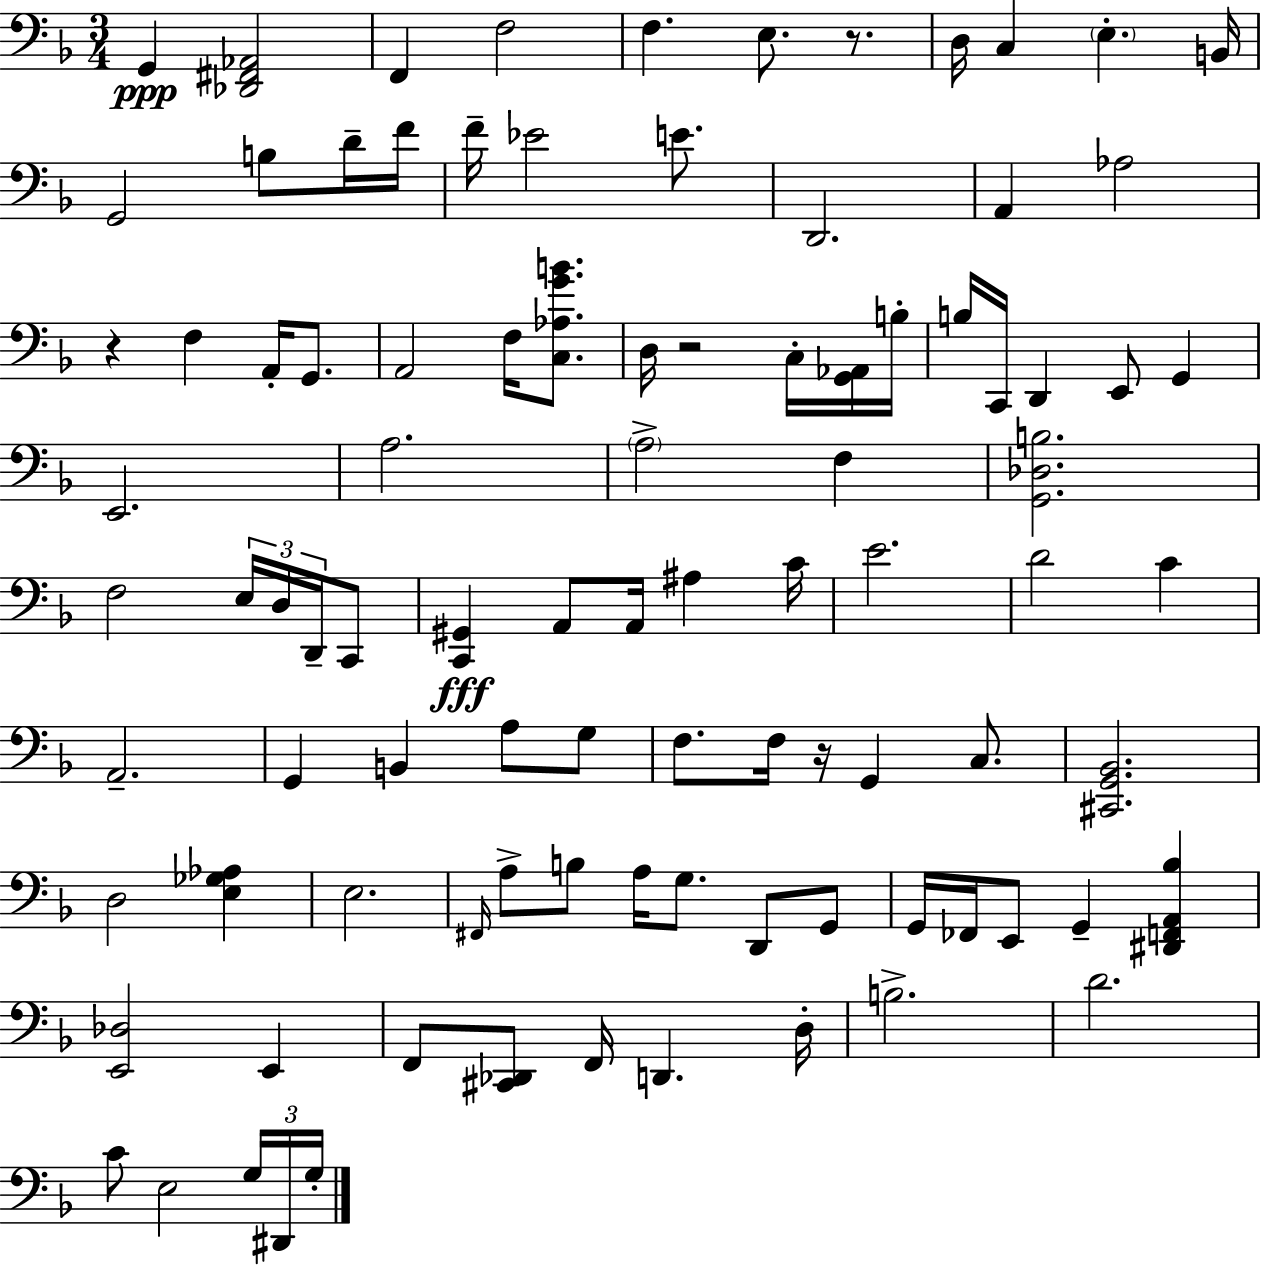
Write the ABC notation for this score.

X:1
T:
M:3/4
L:1/8
K:F clef=bass
!ppp!G,,2 [_D,,^F,,_A,,]4 | F,,2 F,4 | F,3 E,3/2 z3/2 | D,/2 C,2 .E,3 =B,,/2 |
G,,4 =B, !tenuto!D/2 F/2 | !tenuto!F/2 _E4 =E3/2 | D,,6 | A,,2 _A,4 |
z2 F,2 .A,,/2 G,,3/2 | A,,4 F,/2 [C,_A,G=B]3/2 | D,/2 z4 .C,/2 [G,,_A,,]/2 .=B,/2 | =B,/2 C,,/2 D,,2 E,, G,,2 |
E,,6 | A,6 | !accent!A,4 F,2 | [G,,_D,=B,]6 |
F,4 (3E,/2 D,/2 !tenuto!D,,/2 C,, | !fff![C,,^G,,]2 A,, A,,/2 ^A,2 C/2 | E6 | D4 C2 |
!tenuto!A,,6 | G,,2 =B,,2 A, G, | F,3/2 F,/2 z/2 G,,2 C,3/2 | [^C,,G,,B,,]6 |
D,4 [E,_G,_A,]2 | E,6 | {^F,,/2} !accent!A, =B, A,/2 G,3/2 D,, G,, | G,,/2 _F,,/2 E,, !tenuto!G,,2 [^D,,=F,,A,,B,]2 |
[E,,_D,]4 E,,2 | F,, [^C,,_D,,] F,,/2 =D,,3 .=D,/2 | !accent!=B,6 | D6 |
C E,4 (3G,/2 ^D,,/2 .G,/2 |]